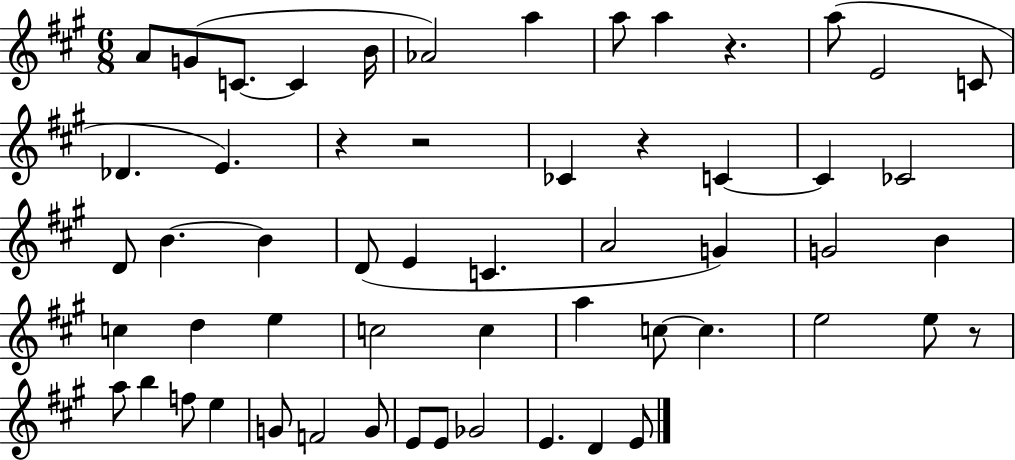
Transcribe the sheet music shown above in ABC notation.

X:1
T:
M:6/8
L:1/8
K:A
A (=G =C3/2- =C2 B/2 | _A4) =a2 | a a2 z3 | (a E4 =C |
_D3 E3) | z2 z4 | _C2 z2 =C2- | =C2 _C4 |
D B3- B2 | (D E2 =C3 | A4 =G2) | =G4 B2 |
=c2 d2 e2 | =c4 =c2 | a2 =c- =c3 | e4 e z |
a b2 =f e2 | =G =F4 =G | E E _G4 | E3 D2 E |]